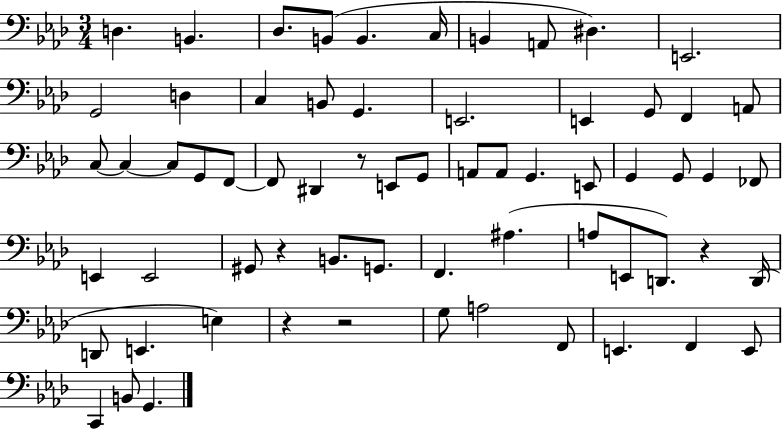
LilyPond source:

{
  \clef bass
  \numericTimeSignature
  \time 3/4
  \key aes \major
  d4. b,4. | des8. b,8( b,4. c16 | b,4 a,8 dis4.) | e,2. | \break g,2 d4 | c4 b,8 g,4. | e,2. | e,4 g,8 f,4 a,8 | \break c8~ c4~ c8 g,8 f,8~ | f,8 dis,4 r8 e,8 g,8 | a,8 a,8 g,4. e,8 | g,4 g,8 g,4 fes,8 | \break e,4 e,2 | gis,8 r4 b,8. g,8. | f,4. ais4.( | a8 e,8 d,8.) r4 d,16( | \break d,8 e,4. e4) | r4 r2 | g8 a2 f,8 | e,4. f,4 e,8 | \break c,4 b,8 g,4. | \bar "|."
}